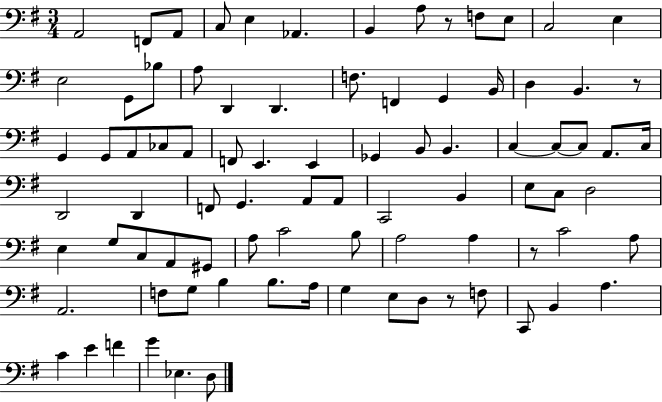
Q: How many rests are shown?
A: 4